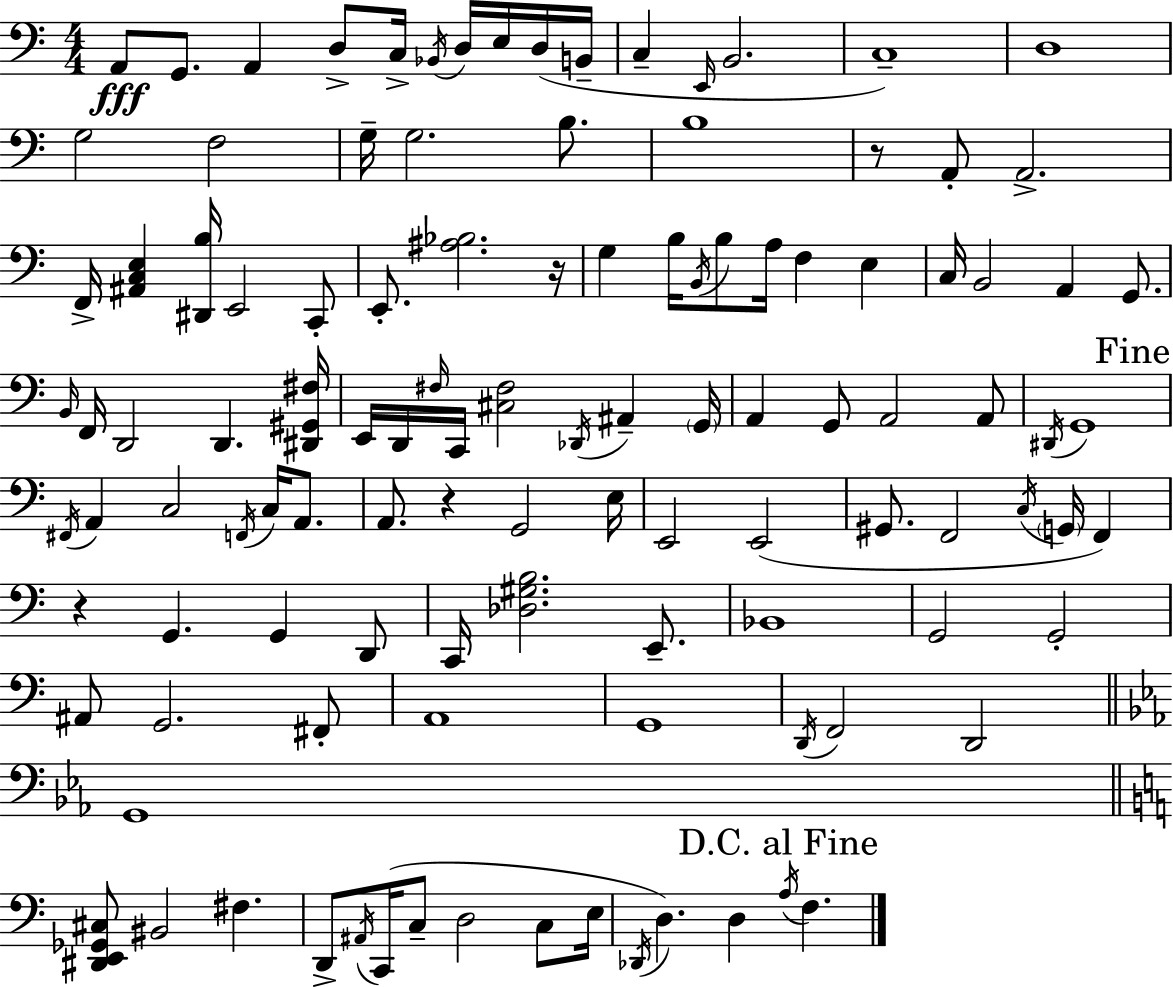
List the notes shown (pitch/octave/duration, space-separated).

A2/e G2/e. A2/q D3/e C3/s {Bb2/s} D3/s E3/s D3/s B2/s C3/q {E2/s} B2/h. C3/w D3/w G3/h F3/h G3/s G3/h. B3/e. B3/w R/e A2/e A2/h. F2/s [A#2,C3,E3]/q [D#2,B3]/s E2/h C2/e E2/e. [A#3,Bb3]/h. R/s G3/q B3/s {B2/s} B3/e A3/s F3/q E3/q C3/s B2/h A2/q G2/e. {B2/s} F2/s D2/h D2/q. [D#2,G#2,F#3]/s E2/s D2/s {F#3/s} C2/s [C#3,F#3]/h {Db2/s} A#2/q G2/s A2/q G2/e A2/h A2/e {D#2/s} G2/w {F#2/s} A2/q C3/h {F2/s} C3/s A2/e. A2/e. R/q G2/h E3/s E2/h E2/h G#2/e. F2/h {C3/s} G2/s F2/q R/q G2/q. G2/q D2/e C2/s [Db3,G#3,B3]/h. E2/e. Bb2/w G2/h G2/h A#2/e G2/h. F#2/e A2/w G2/w {D2/s} F2/h D2/h G2/w [D#2,E2,Gb2,C#3]/e B#2/h F#3/q. D2/e {A#2/s} C2/s C3/e D3/h C3/e E3/s {Db2/s} D3/q. D3/q {A3/s} F3/q.